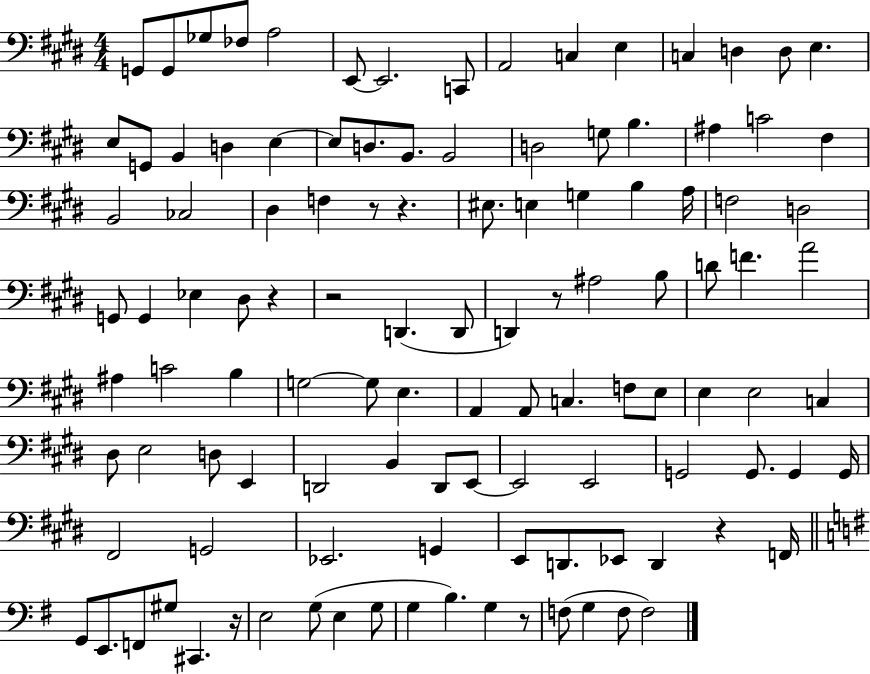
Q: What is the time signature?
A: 4/4